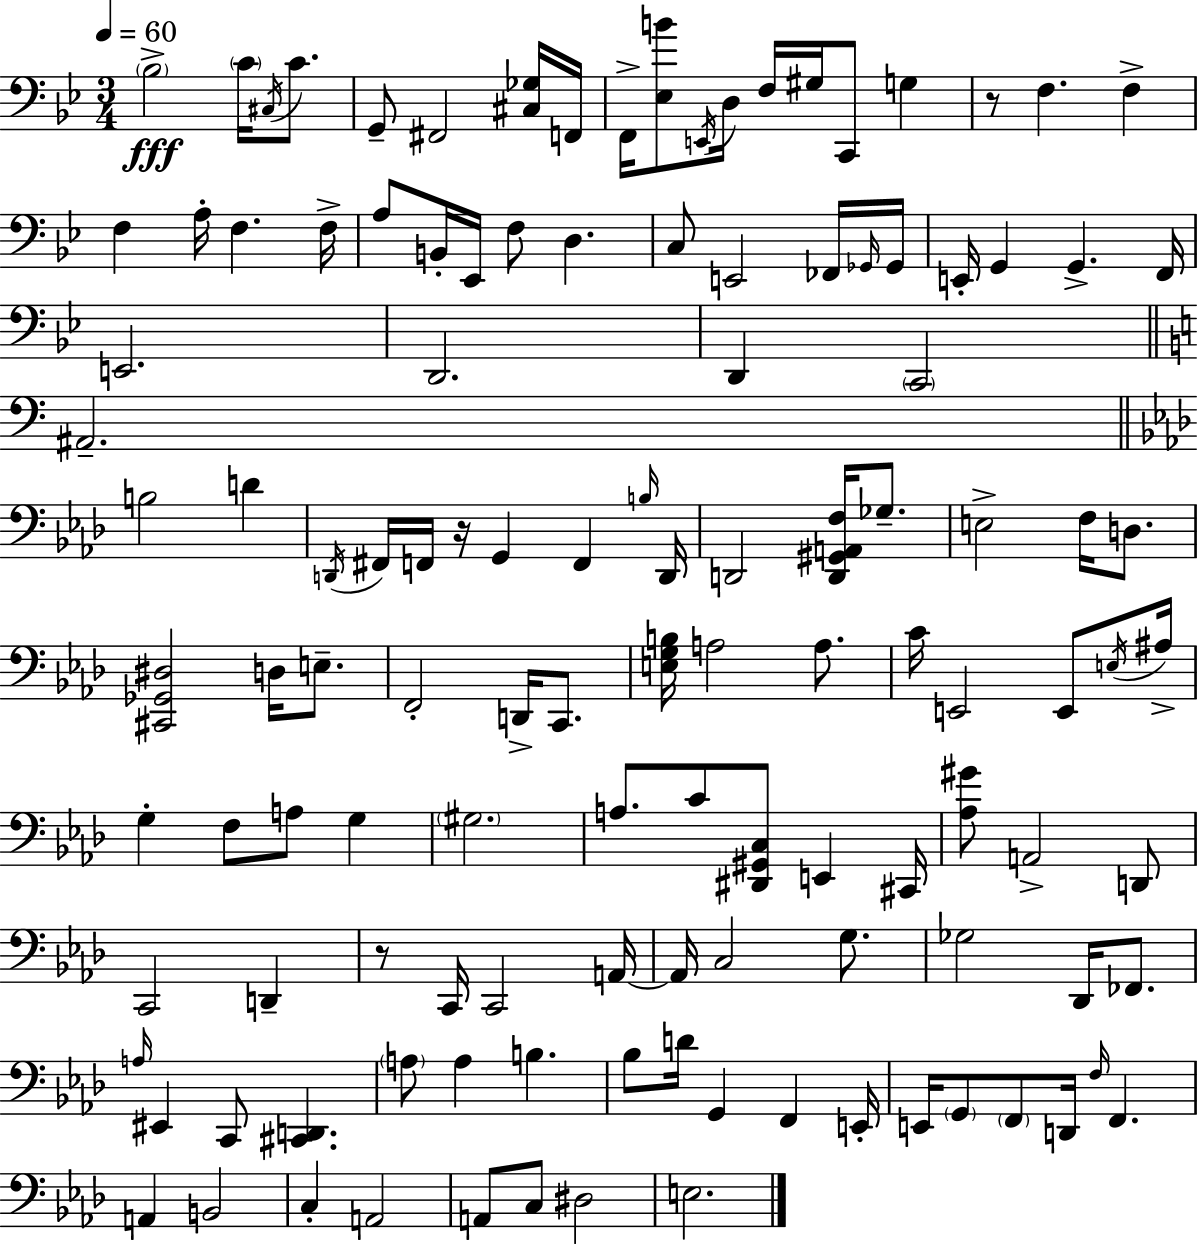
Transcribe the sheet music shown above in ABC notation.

X:1
T:
M:3/4
L:1/8
Q:1/4=60
K:Gm clef=bass
!fff!!accent!B,4 C/2 {/^C,/2} =C3/2 | !tenuto!G,, ^F,,4 [^C,_G,]/2 =F,,/2 | !accent!F,,/2 [E,=B] {/=E,,/2} D,/2 F,/2 ^G,/2 C,, =G,2 | z F,3 !accent!F,2 |
F,2 .A,/2 F,3 !accent!F,/2 | A, .=B,,/2 E,,/2 F, D,3 | C, =E,,4 _F,,/2 {_G,,/2} _G,,/2 | .=E,,/2 G,,2 !accent!G,,3 F,,/2 |
=E,,6 | D,,6 | D,,2 C,,4 ||
K:C clef=bass
!tenuto!^A,,6 ||
K:Fm clef=bass
=B,4 =D2 | {/=D,,/2} ^F,,/2 =F,,/2 z/2 G,,2 =F,,2 {=B,/2} =D,,/2 | =D,,4 [=D,,^G,,=A,,F,]/2 !tenuto!_G,3/2 | !accent!=E,4 F,/2 =D,3/2 |
[^C,,_G,,^D,]4 =D,/2 !tenuto!=E,3/2 | .F,,4 !accent!=D,,/2 C,,3/2 | [=E,G,=B,]/2 =A,4 =A,3/2 | C/2 =E,,4 =E,, {/=E,/2} !accent!^A,/2 |
.G,2 F, =A, G,2 | ^G,6 | =A,3/2 C [^D,,^G,,C,] =E,,2 ^C,,/2 | [A,^G] !accent!=A,,4 =D,, |
C,,4 !tenuto!=D,,2 | z C,,/2 C,,4 =A,,/2- | =A,,/2 C,4 G,3/2 | _G,4 D,,/2 _F,,3/2 |
{=A,/2} ^E,,2 C,, [^C,,=D,,]3 | =A, =A,2 =B,3 | B, =D/2 G,,2 F,,2 .=E,,/2 | =E,,/2 G,, F,, =D,,/2 {F,/2} F,,3 |
=A,,2 =B,,4 | .C,2 =A,,4 | =A,, C, ^D,4 | =E,6 |]